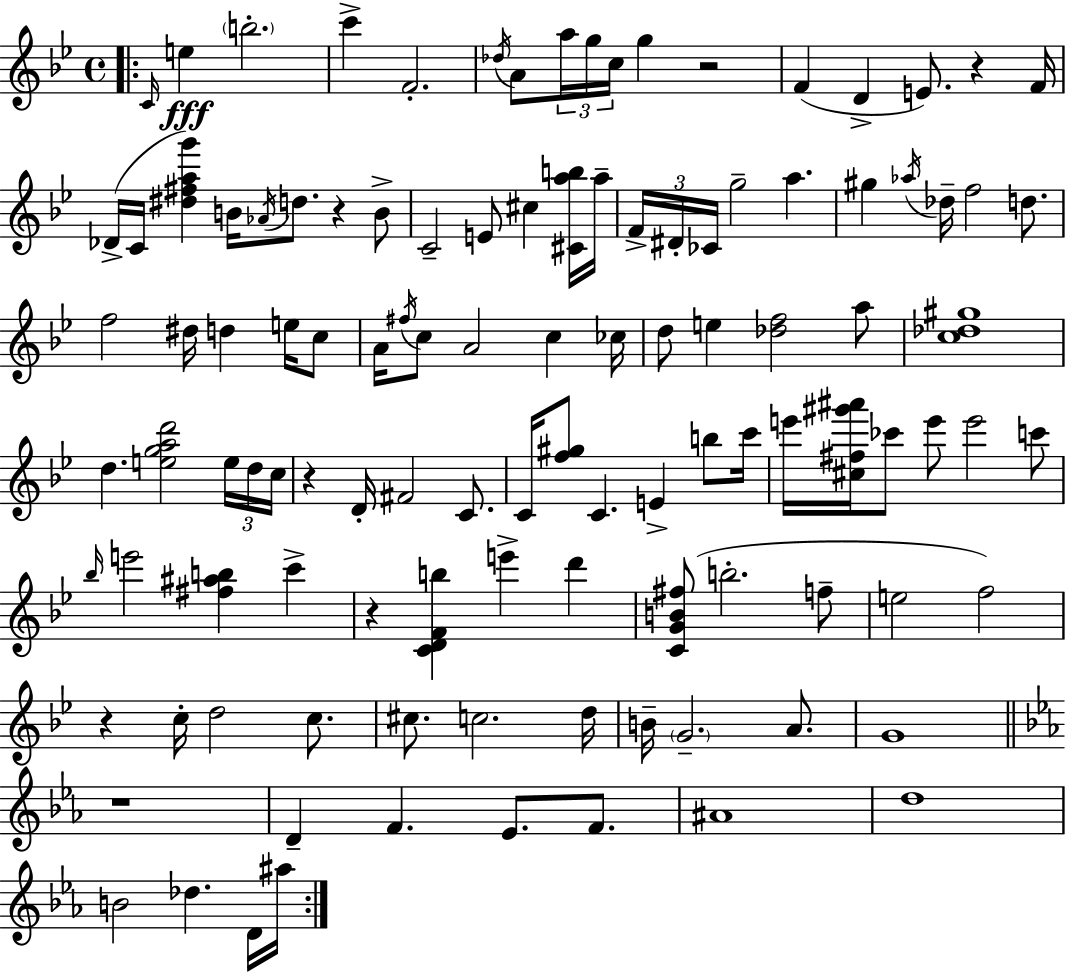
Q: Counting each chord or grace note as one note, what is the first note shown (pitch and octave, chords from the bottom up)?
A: C4